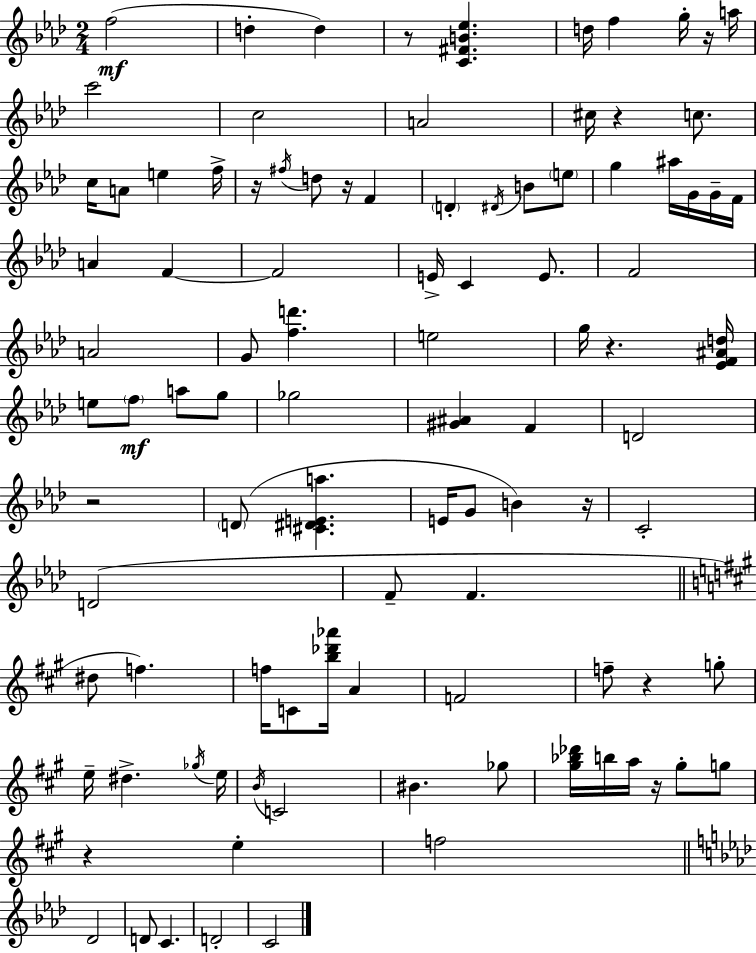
F5/h D5/q D5/q R/e [C4,F#4,B4,Eb5]/q. D5/s F5/q G5/s R/s A5/s C6/h C5/h A4/h C#5/s R/q C5/e. C5/s A4/e E5/q F5/s R/s {F#5/s} D5/e R/s F4/q D4/q {D#4/s} B4/e E5/e G5/q A#5/s G4/s G4/s F4/s A4/q F4/q F4/h E4/s C4/q E4/e. F4/h A4/h G4/e [F5,D6]/q. E5/h G5/s R/q. [Eb4,F4,A#4,D5]/s E5/e F5/e A5/e G5/e Gb5/h [G#4,A#4]/q F4/q D4/h R/h D4/e [C#4,D#4,E4,A5]/q. E4/s G4/e B4/q R/s C4/h D4/h F4/e F4/q. D#5/e F5/q. F5/s C4/e [B5,Db6,Ab6]/s A4/q F4/h F5/e R/q G5/e E5/s D#5/q. {Gb5/s} E5/s {B4/s} C4/h B#4/q. Gb5/e [G#5,Bb5,Db6]/s B5/s A5/s R/s G#5/e G5/e R/q E5/q F5/h Db4/h D4/e C4/q. D4/h C4/h